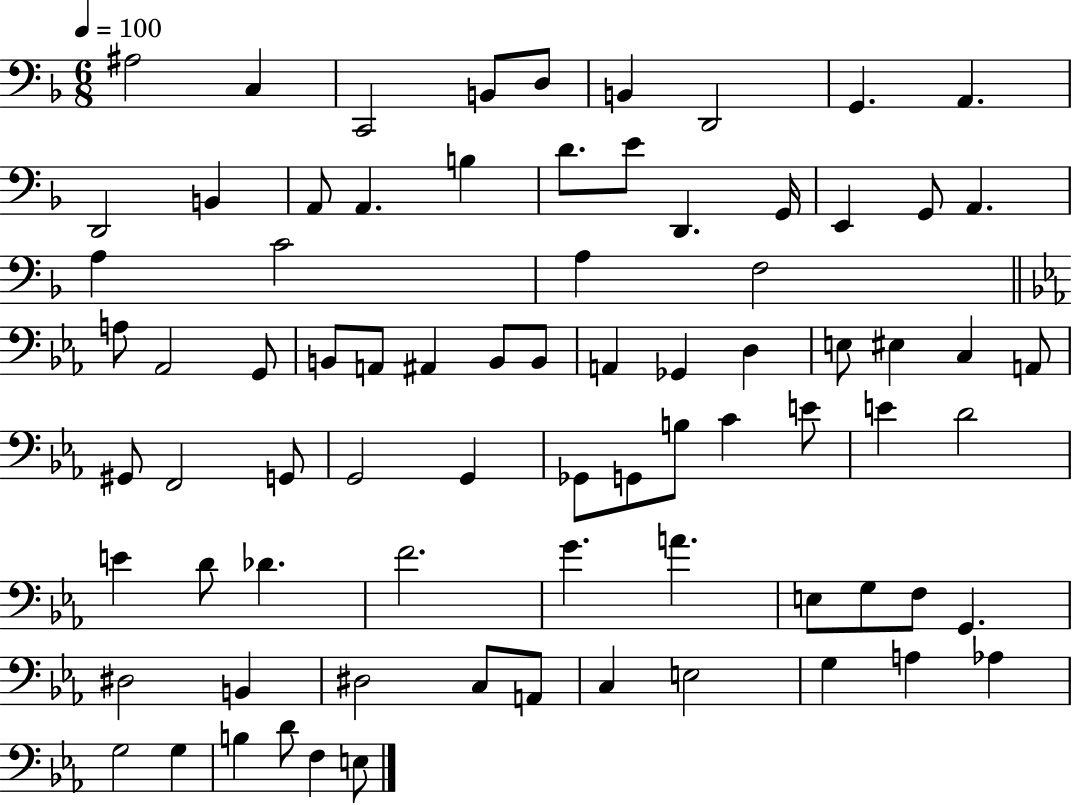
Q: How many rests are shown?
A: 0